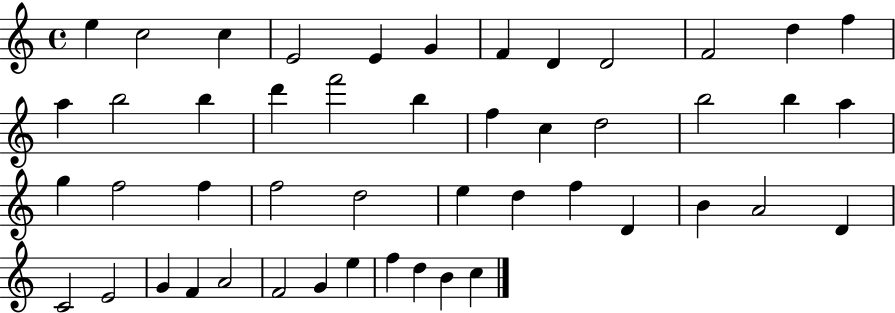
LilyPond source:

{
  \clef treble
  \time 4/4
  \defaultTimeSignature
  \key c \major
  e''4 c''2 c''4 | e'2 e'4 g'4 | f'4 d'4 d'2 | f'2 d''4 f''4 | \break a''4 b''2 b''4 | d'''4 f'''2 b''4 | f''4 c''4 d''2 | b''2 b''4 a''4 | \break g''4 f''2 f''4 | f''2 d''2 | e''4 d''4 f''4 d'4 | b'4 a'2 d'4 | \break c'2 e'2 | g'4 f'4 a'2 | f'2 g'4 e''4 | f''4 d''4 b'4 c''4 | \break \bar "|."
}